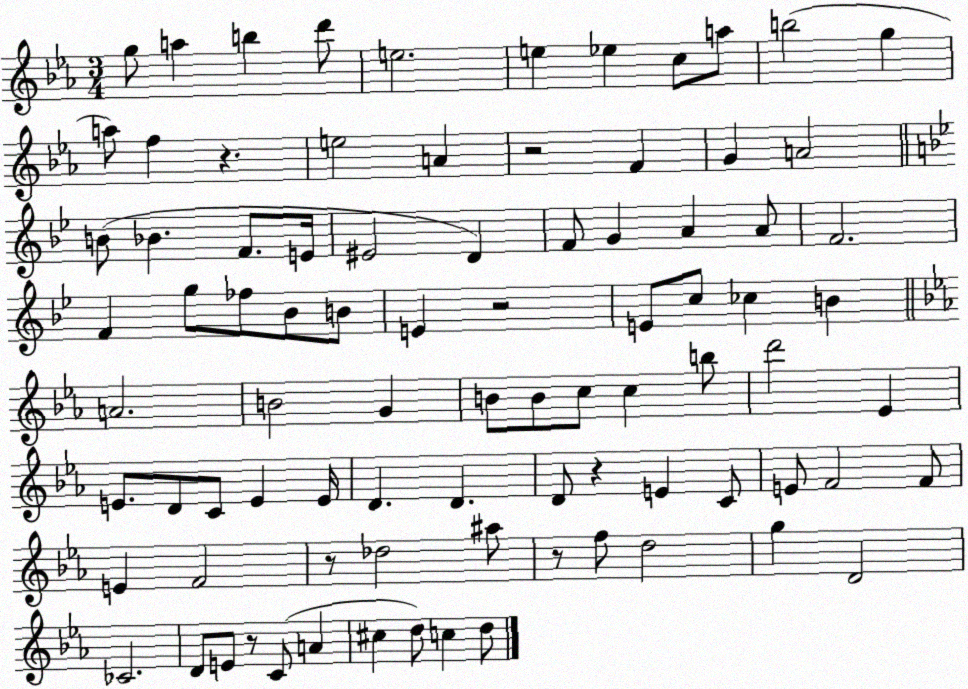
X:1
T:
M:3/4
L:1/8
K:Eb
g =a2 =b2 d' | =e6 | =e2 _e2 c =a | (=b4 g2 |
=a) f2 z3 | =e4 =A2 | z4 F2 | G2 =A4 ||
K:Bb
(=B _B3 F3/2 =E/2 | ^E4 D2) | F G2 A2 A | F6 |
F2 g _f B =B | =E2 z4 | =E c _c2 =B2 ||
K:Eb
=A6 | =B4 G2 | =B =B c c2 =b | d'4 E2 |
=E3/2 D C =E2 =E/2 | D3 D3 | D z2 =E2 C | =E F4 F |
=E2 F4 | z _d4 ^a | z f d4 | g2 D4 |
_C6 | D =E z (C =A2 | ^c2 d) =c2 d |]